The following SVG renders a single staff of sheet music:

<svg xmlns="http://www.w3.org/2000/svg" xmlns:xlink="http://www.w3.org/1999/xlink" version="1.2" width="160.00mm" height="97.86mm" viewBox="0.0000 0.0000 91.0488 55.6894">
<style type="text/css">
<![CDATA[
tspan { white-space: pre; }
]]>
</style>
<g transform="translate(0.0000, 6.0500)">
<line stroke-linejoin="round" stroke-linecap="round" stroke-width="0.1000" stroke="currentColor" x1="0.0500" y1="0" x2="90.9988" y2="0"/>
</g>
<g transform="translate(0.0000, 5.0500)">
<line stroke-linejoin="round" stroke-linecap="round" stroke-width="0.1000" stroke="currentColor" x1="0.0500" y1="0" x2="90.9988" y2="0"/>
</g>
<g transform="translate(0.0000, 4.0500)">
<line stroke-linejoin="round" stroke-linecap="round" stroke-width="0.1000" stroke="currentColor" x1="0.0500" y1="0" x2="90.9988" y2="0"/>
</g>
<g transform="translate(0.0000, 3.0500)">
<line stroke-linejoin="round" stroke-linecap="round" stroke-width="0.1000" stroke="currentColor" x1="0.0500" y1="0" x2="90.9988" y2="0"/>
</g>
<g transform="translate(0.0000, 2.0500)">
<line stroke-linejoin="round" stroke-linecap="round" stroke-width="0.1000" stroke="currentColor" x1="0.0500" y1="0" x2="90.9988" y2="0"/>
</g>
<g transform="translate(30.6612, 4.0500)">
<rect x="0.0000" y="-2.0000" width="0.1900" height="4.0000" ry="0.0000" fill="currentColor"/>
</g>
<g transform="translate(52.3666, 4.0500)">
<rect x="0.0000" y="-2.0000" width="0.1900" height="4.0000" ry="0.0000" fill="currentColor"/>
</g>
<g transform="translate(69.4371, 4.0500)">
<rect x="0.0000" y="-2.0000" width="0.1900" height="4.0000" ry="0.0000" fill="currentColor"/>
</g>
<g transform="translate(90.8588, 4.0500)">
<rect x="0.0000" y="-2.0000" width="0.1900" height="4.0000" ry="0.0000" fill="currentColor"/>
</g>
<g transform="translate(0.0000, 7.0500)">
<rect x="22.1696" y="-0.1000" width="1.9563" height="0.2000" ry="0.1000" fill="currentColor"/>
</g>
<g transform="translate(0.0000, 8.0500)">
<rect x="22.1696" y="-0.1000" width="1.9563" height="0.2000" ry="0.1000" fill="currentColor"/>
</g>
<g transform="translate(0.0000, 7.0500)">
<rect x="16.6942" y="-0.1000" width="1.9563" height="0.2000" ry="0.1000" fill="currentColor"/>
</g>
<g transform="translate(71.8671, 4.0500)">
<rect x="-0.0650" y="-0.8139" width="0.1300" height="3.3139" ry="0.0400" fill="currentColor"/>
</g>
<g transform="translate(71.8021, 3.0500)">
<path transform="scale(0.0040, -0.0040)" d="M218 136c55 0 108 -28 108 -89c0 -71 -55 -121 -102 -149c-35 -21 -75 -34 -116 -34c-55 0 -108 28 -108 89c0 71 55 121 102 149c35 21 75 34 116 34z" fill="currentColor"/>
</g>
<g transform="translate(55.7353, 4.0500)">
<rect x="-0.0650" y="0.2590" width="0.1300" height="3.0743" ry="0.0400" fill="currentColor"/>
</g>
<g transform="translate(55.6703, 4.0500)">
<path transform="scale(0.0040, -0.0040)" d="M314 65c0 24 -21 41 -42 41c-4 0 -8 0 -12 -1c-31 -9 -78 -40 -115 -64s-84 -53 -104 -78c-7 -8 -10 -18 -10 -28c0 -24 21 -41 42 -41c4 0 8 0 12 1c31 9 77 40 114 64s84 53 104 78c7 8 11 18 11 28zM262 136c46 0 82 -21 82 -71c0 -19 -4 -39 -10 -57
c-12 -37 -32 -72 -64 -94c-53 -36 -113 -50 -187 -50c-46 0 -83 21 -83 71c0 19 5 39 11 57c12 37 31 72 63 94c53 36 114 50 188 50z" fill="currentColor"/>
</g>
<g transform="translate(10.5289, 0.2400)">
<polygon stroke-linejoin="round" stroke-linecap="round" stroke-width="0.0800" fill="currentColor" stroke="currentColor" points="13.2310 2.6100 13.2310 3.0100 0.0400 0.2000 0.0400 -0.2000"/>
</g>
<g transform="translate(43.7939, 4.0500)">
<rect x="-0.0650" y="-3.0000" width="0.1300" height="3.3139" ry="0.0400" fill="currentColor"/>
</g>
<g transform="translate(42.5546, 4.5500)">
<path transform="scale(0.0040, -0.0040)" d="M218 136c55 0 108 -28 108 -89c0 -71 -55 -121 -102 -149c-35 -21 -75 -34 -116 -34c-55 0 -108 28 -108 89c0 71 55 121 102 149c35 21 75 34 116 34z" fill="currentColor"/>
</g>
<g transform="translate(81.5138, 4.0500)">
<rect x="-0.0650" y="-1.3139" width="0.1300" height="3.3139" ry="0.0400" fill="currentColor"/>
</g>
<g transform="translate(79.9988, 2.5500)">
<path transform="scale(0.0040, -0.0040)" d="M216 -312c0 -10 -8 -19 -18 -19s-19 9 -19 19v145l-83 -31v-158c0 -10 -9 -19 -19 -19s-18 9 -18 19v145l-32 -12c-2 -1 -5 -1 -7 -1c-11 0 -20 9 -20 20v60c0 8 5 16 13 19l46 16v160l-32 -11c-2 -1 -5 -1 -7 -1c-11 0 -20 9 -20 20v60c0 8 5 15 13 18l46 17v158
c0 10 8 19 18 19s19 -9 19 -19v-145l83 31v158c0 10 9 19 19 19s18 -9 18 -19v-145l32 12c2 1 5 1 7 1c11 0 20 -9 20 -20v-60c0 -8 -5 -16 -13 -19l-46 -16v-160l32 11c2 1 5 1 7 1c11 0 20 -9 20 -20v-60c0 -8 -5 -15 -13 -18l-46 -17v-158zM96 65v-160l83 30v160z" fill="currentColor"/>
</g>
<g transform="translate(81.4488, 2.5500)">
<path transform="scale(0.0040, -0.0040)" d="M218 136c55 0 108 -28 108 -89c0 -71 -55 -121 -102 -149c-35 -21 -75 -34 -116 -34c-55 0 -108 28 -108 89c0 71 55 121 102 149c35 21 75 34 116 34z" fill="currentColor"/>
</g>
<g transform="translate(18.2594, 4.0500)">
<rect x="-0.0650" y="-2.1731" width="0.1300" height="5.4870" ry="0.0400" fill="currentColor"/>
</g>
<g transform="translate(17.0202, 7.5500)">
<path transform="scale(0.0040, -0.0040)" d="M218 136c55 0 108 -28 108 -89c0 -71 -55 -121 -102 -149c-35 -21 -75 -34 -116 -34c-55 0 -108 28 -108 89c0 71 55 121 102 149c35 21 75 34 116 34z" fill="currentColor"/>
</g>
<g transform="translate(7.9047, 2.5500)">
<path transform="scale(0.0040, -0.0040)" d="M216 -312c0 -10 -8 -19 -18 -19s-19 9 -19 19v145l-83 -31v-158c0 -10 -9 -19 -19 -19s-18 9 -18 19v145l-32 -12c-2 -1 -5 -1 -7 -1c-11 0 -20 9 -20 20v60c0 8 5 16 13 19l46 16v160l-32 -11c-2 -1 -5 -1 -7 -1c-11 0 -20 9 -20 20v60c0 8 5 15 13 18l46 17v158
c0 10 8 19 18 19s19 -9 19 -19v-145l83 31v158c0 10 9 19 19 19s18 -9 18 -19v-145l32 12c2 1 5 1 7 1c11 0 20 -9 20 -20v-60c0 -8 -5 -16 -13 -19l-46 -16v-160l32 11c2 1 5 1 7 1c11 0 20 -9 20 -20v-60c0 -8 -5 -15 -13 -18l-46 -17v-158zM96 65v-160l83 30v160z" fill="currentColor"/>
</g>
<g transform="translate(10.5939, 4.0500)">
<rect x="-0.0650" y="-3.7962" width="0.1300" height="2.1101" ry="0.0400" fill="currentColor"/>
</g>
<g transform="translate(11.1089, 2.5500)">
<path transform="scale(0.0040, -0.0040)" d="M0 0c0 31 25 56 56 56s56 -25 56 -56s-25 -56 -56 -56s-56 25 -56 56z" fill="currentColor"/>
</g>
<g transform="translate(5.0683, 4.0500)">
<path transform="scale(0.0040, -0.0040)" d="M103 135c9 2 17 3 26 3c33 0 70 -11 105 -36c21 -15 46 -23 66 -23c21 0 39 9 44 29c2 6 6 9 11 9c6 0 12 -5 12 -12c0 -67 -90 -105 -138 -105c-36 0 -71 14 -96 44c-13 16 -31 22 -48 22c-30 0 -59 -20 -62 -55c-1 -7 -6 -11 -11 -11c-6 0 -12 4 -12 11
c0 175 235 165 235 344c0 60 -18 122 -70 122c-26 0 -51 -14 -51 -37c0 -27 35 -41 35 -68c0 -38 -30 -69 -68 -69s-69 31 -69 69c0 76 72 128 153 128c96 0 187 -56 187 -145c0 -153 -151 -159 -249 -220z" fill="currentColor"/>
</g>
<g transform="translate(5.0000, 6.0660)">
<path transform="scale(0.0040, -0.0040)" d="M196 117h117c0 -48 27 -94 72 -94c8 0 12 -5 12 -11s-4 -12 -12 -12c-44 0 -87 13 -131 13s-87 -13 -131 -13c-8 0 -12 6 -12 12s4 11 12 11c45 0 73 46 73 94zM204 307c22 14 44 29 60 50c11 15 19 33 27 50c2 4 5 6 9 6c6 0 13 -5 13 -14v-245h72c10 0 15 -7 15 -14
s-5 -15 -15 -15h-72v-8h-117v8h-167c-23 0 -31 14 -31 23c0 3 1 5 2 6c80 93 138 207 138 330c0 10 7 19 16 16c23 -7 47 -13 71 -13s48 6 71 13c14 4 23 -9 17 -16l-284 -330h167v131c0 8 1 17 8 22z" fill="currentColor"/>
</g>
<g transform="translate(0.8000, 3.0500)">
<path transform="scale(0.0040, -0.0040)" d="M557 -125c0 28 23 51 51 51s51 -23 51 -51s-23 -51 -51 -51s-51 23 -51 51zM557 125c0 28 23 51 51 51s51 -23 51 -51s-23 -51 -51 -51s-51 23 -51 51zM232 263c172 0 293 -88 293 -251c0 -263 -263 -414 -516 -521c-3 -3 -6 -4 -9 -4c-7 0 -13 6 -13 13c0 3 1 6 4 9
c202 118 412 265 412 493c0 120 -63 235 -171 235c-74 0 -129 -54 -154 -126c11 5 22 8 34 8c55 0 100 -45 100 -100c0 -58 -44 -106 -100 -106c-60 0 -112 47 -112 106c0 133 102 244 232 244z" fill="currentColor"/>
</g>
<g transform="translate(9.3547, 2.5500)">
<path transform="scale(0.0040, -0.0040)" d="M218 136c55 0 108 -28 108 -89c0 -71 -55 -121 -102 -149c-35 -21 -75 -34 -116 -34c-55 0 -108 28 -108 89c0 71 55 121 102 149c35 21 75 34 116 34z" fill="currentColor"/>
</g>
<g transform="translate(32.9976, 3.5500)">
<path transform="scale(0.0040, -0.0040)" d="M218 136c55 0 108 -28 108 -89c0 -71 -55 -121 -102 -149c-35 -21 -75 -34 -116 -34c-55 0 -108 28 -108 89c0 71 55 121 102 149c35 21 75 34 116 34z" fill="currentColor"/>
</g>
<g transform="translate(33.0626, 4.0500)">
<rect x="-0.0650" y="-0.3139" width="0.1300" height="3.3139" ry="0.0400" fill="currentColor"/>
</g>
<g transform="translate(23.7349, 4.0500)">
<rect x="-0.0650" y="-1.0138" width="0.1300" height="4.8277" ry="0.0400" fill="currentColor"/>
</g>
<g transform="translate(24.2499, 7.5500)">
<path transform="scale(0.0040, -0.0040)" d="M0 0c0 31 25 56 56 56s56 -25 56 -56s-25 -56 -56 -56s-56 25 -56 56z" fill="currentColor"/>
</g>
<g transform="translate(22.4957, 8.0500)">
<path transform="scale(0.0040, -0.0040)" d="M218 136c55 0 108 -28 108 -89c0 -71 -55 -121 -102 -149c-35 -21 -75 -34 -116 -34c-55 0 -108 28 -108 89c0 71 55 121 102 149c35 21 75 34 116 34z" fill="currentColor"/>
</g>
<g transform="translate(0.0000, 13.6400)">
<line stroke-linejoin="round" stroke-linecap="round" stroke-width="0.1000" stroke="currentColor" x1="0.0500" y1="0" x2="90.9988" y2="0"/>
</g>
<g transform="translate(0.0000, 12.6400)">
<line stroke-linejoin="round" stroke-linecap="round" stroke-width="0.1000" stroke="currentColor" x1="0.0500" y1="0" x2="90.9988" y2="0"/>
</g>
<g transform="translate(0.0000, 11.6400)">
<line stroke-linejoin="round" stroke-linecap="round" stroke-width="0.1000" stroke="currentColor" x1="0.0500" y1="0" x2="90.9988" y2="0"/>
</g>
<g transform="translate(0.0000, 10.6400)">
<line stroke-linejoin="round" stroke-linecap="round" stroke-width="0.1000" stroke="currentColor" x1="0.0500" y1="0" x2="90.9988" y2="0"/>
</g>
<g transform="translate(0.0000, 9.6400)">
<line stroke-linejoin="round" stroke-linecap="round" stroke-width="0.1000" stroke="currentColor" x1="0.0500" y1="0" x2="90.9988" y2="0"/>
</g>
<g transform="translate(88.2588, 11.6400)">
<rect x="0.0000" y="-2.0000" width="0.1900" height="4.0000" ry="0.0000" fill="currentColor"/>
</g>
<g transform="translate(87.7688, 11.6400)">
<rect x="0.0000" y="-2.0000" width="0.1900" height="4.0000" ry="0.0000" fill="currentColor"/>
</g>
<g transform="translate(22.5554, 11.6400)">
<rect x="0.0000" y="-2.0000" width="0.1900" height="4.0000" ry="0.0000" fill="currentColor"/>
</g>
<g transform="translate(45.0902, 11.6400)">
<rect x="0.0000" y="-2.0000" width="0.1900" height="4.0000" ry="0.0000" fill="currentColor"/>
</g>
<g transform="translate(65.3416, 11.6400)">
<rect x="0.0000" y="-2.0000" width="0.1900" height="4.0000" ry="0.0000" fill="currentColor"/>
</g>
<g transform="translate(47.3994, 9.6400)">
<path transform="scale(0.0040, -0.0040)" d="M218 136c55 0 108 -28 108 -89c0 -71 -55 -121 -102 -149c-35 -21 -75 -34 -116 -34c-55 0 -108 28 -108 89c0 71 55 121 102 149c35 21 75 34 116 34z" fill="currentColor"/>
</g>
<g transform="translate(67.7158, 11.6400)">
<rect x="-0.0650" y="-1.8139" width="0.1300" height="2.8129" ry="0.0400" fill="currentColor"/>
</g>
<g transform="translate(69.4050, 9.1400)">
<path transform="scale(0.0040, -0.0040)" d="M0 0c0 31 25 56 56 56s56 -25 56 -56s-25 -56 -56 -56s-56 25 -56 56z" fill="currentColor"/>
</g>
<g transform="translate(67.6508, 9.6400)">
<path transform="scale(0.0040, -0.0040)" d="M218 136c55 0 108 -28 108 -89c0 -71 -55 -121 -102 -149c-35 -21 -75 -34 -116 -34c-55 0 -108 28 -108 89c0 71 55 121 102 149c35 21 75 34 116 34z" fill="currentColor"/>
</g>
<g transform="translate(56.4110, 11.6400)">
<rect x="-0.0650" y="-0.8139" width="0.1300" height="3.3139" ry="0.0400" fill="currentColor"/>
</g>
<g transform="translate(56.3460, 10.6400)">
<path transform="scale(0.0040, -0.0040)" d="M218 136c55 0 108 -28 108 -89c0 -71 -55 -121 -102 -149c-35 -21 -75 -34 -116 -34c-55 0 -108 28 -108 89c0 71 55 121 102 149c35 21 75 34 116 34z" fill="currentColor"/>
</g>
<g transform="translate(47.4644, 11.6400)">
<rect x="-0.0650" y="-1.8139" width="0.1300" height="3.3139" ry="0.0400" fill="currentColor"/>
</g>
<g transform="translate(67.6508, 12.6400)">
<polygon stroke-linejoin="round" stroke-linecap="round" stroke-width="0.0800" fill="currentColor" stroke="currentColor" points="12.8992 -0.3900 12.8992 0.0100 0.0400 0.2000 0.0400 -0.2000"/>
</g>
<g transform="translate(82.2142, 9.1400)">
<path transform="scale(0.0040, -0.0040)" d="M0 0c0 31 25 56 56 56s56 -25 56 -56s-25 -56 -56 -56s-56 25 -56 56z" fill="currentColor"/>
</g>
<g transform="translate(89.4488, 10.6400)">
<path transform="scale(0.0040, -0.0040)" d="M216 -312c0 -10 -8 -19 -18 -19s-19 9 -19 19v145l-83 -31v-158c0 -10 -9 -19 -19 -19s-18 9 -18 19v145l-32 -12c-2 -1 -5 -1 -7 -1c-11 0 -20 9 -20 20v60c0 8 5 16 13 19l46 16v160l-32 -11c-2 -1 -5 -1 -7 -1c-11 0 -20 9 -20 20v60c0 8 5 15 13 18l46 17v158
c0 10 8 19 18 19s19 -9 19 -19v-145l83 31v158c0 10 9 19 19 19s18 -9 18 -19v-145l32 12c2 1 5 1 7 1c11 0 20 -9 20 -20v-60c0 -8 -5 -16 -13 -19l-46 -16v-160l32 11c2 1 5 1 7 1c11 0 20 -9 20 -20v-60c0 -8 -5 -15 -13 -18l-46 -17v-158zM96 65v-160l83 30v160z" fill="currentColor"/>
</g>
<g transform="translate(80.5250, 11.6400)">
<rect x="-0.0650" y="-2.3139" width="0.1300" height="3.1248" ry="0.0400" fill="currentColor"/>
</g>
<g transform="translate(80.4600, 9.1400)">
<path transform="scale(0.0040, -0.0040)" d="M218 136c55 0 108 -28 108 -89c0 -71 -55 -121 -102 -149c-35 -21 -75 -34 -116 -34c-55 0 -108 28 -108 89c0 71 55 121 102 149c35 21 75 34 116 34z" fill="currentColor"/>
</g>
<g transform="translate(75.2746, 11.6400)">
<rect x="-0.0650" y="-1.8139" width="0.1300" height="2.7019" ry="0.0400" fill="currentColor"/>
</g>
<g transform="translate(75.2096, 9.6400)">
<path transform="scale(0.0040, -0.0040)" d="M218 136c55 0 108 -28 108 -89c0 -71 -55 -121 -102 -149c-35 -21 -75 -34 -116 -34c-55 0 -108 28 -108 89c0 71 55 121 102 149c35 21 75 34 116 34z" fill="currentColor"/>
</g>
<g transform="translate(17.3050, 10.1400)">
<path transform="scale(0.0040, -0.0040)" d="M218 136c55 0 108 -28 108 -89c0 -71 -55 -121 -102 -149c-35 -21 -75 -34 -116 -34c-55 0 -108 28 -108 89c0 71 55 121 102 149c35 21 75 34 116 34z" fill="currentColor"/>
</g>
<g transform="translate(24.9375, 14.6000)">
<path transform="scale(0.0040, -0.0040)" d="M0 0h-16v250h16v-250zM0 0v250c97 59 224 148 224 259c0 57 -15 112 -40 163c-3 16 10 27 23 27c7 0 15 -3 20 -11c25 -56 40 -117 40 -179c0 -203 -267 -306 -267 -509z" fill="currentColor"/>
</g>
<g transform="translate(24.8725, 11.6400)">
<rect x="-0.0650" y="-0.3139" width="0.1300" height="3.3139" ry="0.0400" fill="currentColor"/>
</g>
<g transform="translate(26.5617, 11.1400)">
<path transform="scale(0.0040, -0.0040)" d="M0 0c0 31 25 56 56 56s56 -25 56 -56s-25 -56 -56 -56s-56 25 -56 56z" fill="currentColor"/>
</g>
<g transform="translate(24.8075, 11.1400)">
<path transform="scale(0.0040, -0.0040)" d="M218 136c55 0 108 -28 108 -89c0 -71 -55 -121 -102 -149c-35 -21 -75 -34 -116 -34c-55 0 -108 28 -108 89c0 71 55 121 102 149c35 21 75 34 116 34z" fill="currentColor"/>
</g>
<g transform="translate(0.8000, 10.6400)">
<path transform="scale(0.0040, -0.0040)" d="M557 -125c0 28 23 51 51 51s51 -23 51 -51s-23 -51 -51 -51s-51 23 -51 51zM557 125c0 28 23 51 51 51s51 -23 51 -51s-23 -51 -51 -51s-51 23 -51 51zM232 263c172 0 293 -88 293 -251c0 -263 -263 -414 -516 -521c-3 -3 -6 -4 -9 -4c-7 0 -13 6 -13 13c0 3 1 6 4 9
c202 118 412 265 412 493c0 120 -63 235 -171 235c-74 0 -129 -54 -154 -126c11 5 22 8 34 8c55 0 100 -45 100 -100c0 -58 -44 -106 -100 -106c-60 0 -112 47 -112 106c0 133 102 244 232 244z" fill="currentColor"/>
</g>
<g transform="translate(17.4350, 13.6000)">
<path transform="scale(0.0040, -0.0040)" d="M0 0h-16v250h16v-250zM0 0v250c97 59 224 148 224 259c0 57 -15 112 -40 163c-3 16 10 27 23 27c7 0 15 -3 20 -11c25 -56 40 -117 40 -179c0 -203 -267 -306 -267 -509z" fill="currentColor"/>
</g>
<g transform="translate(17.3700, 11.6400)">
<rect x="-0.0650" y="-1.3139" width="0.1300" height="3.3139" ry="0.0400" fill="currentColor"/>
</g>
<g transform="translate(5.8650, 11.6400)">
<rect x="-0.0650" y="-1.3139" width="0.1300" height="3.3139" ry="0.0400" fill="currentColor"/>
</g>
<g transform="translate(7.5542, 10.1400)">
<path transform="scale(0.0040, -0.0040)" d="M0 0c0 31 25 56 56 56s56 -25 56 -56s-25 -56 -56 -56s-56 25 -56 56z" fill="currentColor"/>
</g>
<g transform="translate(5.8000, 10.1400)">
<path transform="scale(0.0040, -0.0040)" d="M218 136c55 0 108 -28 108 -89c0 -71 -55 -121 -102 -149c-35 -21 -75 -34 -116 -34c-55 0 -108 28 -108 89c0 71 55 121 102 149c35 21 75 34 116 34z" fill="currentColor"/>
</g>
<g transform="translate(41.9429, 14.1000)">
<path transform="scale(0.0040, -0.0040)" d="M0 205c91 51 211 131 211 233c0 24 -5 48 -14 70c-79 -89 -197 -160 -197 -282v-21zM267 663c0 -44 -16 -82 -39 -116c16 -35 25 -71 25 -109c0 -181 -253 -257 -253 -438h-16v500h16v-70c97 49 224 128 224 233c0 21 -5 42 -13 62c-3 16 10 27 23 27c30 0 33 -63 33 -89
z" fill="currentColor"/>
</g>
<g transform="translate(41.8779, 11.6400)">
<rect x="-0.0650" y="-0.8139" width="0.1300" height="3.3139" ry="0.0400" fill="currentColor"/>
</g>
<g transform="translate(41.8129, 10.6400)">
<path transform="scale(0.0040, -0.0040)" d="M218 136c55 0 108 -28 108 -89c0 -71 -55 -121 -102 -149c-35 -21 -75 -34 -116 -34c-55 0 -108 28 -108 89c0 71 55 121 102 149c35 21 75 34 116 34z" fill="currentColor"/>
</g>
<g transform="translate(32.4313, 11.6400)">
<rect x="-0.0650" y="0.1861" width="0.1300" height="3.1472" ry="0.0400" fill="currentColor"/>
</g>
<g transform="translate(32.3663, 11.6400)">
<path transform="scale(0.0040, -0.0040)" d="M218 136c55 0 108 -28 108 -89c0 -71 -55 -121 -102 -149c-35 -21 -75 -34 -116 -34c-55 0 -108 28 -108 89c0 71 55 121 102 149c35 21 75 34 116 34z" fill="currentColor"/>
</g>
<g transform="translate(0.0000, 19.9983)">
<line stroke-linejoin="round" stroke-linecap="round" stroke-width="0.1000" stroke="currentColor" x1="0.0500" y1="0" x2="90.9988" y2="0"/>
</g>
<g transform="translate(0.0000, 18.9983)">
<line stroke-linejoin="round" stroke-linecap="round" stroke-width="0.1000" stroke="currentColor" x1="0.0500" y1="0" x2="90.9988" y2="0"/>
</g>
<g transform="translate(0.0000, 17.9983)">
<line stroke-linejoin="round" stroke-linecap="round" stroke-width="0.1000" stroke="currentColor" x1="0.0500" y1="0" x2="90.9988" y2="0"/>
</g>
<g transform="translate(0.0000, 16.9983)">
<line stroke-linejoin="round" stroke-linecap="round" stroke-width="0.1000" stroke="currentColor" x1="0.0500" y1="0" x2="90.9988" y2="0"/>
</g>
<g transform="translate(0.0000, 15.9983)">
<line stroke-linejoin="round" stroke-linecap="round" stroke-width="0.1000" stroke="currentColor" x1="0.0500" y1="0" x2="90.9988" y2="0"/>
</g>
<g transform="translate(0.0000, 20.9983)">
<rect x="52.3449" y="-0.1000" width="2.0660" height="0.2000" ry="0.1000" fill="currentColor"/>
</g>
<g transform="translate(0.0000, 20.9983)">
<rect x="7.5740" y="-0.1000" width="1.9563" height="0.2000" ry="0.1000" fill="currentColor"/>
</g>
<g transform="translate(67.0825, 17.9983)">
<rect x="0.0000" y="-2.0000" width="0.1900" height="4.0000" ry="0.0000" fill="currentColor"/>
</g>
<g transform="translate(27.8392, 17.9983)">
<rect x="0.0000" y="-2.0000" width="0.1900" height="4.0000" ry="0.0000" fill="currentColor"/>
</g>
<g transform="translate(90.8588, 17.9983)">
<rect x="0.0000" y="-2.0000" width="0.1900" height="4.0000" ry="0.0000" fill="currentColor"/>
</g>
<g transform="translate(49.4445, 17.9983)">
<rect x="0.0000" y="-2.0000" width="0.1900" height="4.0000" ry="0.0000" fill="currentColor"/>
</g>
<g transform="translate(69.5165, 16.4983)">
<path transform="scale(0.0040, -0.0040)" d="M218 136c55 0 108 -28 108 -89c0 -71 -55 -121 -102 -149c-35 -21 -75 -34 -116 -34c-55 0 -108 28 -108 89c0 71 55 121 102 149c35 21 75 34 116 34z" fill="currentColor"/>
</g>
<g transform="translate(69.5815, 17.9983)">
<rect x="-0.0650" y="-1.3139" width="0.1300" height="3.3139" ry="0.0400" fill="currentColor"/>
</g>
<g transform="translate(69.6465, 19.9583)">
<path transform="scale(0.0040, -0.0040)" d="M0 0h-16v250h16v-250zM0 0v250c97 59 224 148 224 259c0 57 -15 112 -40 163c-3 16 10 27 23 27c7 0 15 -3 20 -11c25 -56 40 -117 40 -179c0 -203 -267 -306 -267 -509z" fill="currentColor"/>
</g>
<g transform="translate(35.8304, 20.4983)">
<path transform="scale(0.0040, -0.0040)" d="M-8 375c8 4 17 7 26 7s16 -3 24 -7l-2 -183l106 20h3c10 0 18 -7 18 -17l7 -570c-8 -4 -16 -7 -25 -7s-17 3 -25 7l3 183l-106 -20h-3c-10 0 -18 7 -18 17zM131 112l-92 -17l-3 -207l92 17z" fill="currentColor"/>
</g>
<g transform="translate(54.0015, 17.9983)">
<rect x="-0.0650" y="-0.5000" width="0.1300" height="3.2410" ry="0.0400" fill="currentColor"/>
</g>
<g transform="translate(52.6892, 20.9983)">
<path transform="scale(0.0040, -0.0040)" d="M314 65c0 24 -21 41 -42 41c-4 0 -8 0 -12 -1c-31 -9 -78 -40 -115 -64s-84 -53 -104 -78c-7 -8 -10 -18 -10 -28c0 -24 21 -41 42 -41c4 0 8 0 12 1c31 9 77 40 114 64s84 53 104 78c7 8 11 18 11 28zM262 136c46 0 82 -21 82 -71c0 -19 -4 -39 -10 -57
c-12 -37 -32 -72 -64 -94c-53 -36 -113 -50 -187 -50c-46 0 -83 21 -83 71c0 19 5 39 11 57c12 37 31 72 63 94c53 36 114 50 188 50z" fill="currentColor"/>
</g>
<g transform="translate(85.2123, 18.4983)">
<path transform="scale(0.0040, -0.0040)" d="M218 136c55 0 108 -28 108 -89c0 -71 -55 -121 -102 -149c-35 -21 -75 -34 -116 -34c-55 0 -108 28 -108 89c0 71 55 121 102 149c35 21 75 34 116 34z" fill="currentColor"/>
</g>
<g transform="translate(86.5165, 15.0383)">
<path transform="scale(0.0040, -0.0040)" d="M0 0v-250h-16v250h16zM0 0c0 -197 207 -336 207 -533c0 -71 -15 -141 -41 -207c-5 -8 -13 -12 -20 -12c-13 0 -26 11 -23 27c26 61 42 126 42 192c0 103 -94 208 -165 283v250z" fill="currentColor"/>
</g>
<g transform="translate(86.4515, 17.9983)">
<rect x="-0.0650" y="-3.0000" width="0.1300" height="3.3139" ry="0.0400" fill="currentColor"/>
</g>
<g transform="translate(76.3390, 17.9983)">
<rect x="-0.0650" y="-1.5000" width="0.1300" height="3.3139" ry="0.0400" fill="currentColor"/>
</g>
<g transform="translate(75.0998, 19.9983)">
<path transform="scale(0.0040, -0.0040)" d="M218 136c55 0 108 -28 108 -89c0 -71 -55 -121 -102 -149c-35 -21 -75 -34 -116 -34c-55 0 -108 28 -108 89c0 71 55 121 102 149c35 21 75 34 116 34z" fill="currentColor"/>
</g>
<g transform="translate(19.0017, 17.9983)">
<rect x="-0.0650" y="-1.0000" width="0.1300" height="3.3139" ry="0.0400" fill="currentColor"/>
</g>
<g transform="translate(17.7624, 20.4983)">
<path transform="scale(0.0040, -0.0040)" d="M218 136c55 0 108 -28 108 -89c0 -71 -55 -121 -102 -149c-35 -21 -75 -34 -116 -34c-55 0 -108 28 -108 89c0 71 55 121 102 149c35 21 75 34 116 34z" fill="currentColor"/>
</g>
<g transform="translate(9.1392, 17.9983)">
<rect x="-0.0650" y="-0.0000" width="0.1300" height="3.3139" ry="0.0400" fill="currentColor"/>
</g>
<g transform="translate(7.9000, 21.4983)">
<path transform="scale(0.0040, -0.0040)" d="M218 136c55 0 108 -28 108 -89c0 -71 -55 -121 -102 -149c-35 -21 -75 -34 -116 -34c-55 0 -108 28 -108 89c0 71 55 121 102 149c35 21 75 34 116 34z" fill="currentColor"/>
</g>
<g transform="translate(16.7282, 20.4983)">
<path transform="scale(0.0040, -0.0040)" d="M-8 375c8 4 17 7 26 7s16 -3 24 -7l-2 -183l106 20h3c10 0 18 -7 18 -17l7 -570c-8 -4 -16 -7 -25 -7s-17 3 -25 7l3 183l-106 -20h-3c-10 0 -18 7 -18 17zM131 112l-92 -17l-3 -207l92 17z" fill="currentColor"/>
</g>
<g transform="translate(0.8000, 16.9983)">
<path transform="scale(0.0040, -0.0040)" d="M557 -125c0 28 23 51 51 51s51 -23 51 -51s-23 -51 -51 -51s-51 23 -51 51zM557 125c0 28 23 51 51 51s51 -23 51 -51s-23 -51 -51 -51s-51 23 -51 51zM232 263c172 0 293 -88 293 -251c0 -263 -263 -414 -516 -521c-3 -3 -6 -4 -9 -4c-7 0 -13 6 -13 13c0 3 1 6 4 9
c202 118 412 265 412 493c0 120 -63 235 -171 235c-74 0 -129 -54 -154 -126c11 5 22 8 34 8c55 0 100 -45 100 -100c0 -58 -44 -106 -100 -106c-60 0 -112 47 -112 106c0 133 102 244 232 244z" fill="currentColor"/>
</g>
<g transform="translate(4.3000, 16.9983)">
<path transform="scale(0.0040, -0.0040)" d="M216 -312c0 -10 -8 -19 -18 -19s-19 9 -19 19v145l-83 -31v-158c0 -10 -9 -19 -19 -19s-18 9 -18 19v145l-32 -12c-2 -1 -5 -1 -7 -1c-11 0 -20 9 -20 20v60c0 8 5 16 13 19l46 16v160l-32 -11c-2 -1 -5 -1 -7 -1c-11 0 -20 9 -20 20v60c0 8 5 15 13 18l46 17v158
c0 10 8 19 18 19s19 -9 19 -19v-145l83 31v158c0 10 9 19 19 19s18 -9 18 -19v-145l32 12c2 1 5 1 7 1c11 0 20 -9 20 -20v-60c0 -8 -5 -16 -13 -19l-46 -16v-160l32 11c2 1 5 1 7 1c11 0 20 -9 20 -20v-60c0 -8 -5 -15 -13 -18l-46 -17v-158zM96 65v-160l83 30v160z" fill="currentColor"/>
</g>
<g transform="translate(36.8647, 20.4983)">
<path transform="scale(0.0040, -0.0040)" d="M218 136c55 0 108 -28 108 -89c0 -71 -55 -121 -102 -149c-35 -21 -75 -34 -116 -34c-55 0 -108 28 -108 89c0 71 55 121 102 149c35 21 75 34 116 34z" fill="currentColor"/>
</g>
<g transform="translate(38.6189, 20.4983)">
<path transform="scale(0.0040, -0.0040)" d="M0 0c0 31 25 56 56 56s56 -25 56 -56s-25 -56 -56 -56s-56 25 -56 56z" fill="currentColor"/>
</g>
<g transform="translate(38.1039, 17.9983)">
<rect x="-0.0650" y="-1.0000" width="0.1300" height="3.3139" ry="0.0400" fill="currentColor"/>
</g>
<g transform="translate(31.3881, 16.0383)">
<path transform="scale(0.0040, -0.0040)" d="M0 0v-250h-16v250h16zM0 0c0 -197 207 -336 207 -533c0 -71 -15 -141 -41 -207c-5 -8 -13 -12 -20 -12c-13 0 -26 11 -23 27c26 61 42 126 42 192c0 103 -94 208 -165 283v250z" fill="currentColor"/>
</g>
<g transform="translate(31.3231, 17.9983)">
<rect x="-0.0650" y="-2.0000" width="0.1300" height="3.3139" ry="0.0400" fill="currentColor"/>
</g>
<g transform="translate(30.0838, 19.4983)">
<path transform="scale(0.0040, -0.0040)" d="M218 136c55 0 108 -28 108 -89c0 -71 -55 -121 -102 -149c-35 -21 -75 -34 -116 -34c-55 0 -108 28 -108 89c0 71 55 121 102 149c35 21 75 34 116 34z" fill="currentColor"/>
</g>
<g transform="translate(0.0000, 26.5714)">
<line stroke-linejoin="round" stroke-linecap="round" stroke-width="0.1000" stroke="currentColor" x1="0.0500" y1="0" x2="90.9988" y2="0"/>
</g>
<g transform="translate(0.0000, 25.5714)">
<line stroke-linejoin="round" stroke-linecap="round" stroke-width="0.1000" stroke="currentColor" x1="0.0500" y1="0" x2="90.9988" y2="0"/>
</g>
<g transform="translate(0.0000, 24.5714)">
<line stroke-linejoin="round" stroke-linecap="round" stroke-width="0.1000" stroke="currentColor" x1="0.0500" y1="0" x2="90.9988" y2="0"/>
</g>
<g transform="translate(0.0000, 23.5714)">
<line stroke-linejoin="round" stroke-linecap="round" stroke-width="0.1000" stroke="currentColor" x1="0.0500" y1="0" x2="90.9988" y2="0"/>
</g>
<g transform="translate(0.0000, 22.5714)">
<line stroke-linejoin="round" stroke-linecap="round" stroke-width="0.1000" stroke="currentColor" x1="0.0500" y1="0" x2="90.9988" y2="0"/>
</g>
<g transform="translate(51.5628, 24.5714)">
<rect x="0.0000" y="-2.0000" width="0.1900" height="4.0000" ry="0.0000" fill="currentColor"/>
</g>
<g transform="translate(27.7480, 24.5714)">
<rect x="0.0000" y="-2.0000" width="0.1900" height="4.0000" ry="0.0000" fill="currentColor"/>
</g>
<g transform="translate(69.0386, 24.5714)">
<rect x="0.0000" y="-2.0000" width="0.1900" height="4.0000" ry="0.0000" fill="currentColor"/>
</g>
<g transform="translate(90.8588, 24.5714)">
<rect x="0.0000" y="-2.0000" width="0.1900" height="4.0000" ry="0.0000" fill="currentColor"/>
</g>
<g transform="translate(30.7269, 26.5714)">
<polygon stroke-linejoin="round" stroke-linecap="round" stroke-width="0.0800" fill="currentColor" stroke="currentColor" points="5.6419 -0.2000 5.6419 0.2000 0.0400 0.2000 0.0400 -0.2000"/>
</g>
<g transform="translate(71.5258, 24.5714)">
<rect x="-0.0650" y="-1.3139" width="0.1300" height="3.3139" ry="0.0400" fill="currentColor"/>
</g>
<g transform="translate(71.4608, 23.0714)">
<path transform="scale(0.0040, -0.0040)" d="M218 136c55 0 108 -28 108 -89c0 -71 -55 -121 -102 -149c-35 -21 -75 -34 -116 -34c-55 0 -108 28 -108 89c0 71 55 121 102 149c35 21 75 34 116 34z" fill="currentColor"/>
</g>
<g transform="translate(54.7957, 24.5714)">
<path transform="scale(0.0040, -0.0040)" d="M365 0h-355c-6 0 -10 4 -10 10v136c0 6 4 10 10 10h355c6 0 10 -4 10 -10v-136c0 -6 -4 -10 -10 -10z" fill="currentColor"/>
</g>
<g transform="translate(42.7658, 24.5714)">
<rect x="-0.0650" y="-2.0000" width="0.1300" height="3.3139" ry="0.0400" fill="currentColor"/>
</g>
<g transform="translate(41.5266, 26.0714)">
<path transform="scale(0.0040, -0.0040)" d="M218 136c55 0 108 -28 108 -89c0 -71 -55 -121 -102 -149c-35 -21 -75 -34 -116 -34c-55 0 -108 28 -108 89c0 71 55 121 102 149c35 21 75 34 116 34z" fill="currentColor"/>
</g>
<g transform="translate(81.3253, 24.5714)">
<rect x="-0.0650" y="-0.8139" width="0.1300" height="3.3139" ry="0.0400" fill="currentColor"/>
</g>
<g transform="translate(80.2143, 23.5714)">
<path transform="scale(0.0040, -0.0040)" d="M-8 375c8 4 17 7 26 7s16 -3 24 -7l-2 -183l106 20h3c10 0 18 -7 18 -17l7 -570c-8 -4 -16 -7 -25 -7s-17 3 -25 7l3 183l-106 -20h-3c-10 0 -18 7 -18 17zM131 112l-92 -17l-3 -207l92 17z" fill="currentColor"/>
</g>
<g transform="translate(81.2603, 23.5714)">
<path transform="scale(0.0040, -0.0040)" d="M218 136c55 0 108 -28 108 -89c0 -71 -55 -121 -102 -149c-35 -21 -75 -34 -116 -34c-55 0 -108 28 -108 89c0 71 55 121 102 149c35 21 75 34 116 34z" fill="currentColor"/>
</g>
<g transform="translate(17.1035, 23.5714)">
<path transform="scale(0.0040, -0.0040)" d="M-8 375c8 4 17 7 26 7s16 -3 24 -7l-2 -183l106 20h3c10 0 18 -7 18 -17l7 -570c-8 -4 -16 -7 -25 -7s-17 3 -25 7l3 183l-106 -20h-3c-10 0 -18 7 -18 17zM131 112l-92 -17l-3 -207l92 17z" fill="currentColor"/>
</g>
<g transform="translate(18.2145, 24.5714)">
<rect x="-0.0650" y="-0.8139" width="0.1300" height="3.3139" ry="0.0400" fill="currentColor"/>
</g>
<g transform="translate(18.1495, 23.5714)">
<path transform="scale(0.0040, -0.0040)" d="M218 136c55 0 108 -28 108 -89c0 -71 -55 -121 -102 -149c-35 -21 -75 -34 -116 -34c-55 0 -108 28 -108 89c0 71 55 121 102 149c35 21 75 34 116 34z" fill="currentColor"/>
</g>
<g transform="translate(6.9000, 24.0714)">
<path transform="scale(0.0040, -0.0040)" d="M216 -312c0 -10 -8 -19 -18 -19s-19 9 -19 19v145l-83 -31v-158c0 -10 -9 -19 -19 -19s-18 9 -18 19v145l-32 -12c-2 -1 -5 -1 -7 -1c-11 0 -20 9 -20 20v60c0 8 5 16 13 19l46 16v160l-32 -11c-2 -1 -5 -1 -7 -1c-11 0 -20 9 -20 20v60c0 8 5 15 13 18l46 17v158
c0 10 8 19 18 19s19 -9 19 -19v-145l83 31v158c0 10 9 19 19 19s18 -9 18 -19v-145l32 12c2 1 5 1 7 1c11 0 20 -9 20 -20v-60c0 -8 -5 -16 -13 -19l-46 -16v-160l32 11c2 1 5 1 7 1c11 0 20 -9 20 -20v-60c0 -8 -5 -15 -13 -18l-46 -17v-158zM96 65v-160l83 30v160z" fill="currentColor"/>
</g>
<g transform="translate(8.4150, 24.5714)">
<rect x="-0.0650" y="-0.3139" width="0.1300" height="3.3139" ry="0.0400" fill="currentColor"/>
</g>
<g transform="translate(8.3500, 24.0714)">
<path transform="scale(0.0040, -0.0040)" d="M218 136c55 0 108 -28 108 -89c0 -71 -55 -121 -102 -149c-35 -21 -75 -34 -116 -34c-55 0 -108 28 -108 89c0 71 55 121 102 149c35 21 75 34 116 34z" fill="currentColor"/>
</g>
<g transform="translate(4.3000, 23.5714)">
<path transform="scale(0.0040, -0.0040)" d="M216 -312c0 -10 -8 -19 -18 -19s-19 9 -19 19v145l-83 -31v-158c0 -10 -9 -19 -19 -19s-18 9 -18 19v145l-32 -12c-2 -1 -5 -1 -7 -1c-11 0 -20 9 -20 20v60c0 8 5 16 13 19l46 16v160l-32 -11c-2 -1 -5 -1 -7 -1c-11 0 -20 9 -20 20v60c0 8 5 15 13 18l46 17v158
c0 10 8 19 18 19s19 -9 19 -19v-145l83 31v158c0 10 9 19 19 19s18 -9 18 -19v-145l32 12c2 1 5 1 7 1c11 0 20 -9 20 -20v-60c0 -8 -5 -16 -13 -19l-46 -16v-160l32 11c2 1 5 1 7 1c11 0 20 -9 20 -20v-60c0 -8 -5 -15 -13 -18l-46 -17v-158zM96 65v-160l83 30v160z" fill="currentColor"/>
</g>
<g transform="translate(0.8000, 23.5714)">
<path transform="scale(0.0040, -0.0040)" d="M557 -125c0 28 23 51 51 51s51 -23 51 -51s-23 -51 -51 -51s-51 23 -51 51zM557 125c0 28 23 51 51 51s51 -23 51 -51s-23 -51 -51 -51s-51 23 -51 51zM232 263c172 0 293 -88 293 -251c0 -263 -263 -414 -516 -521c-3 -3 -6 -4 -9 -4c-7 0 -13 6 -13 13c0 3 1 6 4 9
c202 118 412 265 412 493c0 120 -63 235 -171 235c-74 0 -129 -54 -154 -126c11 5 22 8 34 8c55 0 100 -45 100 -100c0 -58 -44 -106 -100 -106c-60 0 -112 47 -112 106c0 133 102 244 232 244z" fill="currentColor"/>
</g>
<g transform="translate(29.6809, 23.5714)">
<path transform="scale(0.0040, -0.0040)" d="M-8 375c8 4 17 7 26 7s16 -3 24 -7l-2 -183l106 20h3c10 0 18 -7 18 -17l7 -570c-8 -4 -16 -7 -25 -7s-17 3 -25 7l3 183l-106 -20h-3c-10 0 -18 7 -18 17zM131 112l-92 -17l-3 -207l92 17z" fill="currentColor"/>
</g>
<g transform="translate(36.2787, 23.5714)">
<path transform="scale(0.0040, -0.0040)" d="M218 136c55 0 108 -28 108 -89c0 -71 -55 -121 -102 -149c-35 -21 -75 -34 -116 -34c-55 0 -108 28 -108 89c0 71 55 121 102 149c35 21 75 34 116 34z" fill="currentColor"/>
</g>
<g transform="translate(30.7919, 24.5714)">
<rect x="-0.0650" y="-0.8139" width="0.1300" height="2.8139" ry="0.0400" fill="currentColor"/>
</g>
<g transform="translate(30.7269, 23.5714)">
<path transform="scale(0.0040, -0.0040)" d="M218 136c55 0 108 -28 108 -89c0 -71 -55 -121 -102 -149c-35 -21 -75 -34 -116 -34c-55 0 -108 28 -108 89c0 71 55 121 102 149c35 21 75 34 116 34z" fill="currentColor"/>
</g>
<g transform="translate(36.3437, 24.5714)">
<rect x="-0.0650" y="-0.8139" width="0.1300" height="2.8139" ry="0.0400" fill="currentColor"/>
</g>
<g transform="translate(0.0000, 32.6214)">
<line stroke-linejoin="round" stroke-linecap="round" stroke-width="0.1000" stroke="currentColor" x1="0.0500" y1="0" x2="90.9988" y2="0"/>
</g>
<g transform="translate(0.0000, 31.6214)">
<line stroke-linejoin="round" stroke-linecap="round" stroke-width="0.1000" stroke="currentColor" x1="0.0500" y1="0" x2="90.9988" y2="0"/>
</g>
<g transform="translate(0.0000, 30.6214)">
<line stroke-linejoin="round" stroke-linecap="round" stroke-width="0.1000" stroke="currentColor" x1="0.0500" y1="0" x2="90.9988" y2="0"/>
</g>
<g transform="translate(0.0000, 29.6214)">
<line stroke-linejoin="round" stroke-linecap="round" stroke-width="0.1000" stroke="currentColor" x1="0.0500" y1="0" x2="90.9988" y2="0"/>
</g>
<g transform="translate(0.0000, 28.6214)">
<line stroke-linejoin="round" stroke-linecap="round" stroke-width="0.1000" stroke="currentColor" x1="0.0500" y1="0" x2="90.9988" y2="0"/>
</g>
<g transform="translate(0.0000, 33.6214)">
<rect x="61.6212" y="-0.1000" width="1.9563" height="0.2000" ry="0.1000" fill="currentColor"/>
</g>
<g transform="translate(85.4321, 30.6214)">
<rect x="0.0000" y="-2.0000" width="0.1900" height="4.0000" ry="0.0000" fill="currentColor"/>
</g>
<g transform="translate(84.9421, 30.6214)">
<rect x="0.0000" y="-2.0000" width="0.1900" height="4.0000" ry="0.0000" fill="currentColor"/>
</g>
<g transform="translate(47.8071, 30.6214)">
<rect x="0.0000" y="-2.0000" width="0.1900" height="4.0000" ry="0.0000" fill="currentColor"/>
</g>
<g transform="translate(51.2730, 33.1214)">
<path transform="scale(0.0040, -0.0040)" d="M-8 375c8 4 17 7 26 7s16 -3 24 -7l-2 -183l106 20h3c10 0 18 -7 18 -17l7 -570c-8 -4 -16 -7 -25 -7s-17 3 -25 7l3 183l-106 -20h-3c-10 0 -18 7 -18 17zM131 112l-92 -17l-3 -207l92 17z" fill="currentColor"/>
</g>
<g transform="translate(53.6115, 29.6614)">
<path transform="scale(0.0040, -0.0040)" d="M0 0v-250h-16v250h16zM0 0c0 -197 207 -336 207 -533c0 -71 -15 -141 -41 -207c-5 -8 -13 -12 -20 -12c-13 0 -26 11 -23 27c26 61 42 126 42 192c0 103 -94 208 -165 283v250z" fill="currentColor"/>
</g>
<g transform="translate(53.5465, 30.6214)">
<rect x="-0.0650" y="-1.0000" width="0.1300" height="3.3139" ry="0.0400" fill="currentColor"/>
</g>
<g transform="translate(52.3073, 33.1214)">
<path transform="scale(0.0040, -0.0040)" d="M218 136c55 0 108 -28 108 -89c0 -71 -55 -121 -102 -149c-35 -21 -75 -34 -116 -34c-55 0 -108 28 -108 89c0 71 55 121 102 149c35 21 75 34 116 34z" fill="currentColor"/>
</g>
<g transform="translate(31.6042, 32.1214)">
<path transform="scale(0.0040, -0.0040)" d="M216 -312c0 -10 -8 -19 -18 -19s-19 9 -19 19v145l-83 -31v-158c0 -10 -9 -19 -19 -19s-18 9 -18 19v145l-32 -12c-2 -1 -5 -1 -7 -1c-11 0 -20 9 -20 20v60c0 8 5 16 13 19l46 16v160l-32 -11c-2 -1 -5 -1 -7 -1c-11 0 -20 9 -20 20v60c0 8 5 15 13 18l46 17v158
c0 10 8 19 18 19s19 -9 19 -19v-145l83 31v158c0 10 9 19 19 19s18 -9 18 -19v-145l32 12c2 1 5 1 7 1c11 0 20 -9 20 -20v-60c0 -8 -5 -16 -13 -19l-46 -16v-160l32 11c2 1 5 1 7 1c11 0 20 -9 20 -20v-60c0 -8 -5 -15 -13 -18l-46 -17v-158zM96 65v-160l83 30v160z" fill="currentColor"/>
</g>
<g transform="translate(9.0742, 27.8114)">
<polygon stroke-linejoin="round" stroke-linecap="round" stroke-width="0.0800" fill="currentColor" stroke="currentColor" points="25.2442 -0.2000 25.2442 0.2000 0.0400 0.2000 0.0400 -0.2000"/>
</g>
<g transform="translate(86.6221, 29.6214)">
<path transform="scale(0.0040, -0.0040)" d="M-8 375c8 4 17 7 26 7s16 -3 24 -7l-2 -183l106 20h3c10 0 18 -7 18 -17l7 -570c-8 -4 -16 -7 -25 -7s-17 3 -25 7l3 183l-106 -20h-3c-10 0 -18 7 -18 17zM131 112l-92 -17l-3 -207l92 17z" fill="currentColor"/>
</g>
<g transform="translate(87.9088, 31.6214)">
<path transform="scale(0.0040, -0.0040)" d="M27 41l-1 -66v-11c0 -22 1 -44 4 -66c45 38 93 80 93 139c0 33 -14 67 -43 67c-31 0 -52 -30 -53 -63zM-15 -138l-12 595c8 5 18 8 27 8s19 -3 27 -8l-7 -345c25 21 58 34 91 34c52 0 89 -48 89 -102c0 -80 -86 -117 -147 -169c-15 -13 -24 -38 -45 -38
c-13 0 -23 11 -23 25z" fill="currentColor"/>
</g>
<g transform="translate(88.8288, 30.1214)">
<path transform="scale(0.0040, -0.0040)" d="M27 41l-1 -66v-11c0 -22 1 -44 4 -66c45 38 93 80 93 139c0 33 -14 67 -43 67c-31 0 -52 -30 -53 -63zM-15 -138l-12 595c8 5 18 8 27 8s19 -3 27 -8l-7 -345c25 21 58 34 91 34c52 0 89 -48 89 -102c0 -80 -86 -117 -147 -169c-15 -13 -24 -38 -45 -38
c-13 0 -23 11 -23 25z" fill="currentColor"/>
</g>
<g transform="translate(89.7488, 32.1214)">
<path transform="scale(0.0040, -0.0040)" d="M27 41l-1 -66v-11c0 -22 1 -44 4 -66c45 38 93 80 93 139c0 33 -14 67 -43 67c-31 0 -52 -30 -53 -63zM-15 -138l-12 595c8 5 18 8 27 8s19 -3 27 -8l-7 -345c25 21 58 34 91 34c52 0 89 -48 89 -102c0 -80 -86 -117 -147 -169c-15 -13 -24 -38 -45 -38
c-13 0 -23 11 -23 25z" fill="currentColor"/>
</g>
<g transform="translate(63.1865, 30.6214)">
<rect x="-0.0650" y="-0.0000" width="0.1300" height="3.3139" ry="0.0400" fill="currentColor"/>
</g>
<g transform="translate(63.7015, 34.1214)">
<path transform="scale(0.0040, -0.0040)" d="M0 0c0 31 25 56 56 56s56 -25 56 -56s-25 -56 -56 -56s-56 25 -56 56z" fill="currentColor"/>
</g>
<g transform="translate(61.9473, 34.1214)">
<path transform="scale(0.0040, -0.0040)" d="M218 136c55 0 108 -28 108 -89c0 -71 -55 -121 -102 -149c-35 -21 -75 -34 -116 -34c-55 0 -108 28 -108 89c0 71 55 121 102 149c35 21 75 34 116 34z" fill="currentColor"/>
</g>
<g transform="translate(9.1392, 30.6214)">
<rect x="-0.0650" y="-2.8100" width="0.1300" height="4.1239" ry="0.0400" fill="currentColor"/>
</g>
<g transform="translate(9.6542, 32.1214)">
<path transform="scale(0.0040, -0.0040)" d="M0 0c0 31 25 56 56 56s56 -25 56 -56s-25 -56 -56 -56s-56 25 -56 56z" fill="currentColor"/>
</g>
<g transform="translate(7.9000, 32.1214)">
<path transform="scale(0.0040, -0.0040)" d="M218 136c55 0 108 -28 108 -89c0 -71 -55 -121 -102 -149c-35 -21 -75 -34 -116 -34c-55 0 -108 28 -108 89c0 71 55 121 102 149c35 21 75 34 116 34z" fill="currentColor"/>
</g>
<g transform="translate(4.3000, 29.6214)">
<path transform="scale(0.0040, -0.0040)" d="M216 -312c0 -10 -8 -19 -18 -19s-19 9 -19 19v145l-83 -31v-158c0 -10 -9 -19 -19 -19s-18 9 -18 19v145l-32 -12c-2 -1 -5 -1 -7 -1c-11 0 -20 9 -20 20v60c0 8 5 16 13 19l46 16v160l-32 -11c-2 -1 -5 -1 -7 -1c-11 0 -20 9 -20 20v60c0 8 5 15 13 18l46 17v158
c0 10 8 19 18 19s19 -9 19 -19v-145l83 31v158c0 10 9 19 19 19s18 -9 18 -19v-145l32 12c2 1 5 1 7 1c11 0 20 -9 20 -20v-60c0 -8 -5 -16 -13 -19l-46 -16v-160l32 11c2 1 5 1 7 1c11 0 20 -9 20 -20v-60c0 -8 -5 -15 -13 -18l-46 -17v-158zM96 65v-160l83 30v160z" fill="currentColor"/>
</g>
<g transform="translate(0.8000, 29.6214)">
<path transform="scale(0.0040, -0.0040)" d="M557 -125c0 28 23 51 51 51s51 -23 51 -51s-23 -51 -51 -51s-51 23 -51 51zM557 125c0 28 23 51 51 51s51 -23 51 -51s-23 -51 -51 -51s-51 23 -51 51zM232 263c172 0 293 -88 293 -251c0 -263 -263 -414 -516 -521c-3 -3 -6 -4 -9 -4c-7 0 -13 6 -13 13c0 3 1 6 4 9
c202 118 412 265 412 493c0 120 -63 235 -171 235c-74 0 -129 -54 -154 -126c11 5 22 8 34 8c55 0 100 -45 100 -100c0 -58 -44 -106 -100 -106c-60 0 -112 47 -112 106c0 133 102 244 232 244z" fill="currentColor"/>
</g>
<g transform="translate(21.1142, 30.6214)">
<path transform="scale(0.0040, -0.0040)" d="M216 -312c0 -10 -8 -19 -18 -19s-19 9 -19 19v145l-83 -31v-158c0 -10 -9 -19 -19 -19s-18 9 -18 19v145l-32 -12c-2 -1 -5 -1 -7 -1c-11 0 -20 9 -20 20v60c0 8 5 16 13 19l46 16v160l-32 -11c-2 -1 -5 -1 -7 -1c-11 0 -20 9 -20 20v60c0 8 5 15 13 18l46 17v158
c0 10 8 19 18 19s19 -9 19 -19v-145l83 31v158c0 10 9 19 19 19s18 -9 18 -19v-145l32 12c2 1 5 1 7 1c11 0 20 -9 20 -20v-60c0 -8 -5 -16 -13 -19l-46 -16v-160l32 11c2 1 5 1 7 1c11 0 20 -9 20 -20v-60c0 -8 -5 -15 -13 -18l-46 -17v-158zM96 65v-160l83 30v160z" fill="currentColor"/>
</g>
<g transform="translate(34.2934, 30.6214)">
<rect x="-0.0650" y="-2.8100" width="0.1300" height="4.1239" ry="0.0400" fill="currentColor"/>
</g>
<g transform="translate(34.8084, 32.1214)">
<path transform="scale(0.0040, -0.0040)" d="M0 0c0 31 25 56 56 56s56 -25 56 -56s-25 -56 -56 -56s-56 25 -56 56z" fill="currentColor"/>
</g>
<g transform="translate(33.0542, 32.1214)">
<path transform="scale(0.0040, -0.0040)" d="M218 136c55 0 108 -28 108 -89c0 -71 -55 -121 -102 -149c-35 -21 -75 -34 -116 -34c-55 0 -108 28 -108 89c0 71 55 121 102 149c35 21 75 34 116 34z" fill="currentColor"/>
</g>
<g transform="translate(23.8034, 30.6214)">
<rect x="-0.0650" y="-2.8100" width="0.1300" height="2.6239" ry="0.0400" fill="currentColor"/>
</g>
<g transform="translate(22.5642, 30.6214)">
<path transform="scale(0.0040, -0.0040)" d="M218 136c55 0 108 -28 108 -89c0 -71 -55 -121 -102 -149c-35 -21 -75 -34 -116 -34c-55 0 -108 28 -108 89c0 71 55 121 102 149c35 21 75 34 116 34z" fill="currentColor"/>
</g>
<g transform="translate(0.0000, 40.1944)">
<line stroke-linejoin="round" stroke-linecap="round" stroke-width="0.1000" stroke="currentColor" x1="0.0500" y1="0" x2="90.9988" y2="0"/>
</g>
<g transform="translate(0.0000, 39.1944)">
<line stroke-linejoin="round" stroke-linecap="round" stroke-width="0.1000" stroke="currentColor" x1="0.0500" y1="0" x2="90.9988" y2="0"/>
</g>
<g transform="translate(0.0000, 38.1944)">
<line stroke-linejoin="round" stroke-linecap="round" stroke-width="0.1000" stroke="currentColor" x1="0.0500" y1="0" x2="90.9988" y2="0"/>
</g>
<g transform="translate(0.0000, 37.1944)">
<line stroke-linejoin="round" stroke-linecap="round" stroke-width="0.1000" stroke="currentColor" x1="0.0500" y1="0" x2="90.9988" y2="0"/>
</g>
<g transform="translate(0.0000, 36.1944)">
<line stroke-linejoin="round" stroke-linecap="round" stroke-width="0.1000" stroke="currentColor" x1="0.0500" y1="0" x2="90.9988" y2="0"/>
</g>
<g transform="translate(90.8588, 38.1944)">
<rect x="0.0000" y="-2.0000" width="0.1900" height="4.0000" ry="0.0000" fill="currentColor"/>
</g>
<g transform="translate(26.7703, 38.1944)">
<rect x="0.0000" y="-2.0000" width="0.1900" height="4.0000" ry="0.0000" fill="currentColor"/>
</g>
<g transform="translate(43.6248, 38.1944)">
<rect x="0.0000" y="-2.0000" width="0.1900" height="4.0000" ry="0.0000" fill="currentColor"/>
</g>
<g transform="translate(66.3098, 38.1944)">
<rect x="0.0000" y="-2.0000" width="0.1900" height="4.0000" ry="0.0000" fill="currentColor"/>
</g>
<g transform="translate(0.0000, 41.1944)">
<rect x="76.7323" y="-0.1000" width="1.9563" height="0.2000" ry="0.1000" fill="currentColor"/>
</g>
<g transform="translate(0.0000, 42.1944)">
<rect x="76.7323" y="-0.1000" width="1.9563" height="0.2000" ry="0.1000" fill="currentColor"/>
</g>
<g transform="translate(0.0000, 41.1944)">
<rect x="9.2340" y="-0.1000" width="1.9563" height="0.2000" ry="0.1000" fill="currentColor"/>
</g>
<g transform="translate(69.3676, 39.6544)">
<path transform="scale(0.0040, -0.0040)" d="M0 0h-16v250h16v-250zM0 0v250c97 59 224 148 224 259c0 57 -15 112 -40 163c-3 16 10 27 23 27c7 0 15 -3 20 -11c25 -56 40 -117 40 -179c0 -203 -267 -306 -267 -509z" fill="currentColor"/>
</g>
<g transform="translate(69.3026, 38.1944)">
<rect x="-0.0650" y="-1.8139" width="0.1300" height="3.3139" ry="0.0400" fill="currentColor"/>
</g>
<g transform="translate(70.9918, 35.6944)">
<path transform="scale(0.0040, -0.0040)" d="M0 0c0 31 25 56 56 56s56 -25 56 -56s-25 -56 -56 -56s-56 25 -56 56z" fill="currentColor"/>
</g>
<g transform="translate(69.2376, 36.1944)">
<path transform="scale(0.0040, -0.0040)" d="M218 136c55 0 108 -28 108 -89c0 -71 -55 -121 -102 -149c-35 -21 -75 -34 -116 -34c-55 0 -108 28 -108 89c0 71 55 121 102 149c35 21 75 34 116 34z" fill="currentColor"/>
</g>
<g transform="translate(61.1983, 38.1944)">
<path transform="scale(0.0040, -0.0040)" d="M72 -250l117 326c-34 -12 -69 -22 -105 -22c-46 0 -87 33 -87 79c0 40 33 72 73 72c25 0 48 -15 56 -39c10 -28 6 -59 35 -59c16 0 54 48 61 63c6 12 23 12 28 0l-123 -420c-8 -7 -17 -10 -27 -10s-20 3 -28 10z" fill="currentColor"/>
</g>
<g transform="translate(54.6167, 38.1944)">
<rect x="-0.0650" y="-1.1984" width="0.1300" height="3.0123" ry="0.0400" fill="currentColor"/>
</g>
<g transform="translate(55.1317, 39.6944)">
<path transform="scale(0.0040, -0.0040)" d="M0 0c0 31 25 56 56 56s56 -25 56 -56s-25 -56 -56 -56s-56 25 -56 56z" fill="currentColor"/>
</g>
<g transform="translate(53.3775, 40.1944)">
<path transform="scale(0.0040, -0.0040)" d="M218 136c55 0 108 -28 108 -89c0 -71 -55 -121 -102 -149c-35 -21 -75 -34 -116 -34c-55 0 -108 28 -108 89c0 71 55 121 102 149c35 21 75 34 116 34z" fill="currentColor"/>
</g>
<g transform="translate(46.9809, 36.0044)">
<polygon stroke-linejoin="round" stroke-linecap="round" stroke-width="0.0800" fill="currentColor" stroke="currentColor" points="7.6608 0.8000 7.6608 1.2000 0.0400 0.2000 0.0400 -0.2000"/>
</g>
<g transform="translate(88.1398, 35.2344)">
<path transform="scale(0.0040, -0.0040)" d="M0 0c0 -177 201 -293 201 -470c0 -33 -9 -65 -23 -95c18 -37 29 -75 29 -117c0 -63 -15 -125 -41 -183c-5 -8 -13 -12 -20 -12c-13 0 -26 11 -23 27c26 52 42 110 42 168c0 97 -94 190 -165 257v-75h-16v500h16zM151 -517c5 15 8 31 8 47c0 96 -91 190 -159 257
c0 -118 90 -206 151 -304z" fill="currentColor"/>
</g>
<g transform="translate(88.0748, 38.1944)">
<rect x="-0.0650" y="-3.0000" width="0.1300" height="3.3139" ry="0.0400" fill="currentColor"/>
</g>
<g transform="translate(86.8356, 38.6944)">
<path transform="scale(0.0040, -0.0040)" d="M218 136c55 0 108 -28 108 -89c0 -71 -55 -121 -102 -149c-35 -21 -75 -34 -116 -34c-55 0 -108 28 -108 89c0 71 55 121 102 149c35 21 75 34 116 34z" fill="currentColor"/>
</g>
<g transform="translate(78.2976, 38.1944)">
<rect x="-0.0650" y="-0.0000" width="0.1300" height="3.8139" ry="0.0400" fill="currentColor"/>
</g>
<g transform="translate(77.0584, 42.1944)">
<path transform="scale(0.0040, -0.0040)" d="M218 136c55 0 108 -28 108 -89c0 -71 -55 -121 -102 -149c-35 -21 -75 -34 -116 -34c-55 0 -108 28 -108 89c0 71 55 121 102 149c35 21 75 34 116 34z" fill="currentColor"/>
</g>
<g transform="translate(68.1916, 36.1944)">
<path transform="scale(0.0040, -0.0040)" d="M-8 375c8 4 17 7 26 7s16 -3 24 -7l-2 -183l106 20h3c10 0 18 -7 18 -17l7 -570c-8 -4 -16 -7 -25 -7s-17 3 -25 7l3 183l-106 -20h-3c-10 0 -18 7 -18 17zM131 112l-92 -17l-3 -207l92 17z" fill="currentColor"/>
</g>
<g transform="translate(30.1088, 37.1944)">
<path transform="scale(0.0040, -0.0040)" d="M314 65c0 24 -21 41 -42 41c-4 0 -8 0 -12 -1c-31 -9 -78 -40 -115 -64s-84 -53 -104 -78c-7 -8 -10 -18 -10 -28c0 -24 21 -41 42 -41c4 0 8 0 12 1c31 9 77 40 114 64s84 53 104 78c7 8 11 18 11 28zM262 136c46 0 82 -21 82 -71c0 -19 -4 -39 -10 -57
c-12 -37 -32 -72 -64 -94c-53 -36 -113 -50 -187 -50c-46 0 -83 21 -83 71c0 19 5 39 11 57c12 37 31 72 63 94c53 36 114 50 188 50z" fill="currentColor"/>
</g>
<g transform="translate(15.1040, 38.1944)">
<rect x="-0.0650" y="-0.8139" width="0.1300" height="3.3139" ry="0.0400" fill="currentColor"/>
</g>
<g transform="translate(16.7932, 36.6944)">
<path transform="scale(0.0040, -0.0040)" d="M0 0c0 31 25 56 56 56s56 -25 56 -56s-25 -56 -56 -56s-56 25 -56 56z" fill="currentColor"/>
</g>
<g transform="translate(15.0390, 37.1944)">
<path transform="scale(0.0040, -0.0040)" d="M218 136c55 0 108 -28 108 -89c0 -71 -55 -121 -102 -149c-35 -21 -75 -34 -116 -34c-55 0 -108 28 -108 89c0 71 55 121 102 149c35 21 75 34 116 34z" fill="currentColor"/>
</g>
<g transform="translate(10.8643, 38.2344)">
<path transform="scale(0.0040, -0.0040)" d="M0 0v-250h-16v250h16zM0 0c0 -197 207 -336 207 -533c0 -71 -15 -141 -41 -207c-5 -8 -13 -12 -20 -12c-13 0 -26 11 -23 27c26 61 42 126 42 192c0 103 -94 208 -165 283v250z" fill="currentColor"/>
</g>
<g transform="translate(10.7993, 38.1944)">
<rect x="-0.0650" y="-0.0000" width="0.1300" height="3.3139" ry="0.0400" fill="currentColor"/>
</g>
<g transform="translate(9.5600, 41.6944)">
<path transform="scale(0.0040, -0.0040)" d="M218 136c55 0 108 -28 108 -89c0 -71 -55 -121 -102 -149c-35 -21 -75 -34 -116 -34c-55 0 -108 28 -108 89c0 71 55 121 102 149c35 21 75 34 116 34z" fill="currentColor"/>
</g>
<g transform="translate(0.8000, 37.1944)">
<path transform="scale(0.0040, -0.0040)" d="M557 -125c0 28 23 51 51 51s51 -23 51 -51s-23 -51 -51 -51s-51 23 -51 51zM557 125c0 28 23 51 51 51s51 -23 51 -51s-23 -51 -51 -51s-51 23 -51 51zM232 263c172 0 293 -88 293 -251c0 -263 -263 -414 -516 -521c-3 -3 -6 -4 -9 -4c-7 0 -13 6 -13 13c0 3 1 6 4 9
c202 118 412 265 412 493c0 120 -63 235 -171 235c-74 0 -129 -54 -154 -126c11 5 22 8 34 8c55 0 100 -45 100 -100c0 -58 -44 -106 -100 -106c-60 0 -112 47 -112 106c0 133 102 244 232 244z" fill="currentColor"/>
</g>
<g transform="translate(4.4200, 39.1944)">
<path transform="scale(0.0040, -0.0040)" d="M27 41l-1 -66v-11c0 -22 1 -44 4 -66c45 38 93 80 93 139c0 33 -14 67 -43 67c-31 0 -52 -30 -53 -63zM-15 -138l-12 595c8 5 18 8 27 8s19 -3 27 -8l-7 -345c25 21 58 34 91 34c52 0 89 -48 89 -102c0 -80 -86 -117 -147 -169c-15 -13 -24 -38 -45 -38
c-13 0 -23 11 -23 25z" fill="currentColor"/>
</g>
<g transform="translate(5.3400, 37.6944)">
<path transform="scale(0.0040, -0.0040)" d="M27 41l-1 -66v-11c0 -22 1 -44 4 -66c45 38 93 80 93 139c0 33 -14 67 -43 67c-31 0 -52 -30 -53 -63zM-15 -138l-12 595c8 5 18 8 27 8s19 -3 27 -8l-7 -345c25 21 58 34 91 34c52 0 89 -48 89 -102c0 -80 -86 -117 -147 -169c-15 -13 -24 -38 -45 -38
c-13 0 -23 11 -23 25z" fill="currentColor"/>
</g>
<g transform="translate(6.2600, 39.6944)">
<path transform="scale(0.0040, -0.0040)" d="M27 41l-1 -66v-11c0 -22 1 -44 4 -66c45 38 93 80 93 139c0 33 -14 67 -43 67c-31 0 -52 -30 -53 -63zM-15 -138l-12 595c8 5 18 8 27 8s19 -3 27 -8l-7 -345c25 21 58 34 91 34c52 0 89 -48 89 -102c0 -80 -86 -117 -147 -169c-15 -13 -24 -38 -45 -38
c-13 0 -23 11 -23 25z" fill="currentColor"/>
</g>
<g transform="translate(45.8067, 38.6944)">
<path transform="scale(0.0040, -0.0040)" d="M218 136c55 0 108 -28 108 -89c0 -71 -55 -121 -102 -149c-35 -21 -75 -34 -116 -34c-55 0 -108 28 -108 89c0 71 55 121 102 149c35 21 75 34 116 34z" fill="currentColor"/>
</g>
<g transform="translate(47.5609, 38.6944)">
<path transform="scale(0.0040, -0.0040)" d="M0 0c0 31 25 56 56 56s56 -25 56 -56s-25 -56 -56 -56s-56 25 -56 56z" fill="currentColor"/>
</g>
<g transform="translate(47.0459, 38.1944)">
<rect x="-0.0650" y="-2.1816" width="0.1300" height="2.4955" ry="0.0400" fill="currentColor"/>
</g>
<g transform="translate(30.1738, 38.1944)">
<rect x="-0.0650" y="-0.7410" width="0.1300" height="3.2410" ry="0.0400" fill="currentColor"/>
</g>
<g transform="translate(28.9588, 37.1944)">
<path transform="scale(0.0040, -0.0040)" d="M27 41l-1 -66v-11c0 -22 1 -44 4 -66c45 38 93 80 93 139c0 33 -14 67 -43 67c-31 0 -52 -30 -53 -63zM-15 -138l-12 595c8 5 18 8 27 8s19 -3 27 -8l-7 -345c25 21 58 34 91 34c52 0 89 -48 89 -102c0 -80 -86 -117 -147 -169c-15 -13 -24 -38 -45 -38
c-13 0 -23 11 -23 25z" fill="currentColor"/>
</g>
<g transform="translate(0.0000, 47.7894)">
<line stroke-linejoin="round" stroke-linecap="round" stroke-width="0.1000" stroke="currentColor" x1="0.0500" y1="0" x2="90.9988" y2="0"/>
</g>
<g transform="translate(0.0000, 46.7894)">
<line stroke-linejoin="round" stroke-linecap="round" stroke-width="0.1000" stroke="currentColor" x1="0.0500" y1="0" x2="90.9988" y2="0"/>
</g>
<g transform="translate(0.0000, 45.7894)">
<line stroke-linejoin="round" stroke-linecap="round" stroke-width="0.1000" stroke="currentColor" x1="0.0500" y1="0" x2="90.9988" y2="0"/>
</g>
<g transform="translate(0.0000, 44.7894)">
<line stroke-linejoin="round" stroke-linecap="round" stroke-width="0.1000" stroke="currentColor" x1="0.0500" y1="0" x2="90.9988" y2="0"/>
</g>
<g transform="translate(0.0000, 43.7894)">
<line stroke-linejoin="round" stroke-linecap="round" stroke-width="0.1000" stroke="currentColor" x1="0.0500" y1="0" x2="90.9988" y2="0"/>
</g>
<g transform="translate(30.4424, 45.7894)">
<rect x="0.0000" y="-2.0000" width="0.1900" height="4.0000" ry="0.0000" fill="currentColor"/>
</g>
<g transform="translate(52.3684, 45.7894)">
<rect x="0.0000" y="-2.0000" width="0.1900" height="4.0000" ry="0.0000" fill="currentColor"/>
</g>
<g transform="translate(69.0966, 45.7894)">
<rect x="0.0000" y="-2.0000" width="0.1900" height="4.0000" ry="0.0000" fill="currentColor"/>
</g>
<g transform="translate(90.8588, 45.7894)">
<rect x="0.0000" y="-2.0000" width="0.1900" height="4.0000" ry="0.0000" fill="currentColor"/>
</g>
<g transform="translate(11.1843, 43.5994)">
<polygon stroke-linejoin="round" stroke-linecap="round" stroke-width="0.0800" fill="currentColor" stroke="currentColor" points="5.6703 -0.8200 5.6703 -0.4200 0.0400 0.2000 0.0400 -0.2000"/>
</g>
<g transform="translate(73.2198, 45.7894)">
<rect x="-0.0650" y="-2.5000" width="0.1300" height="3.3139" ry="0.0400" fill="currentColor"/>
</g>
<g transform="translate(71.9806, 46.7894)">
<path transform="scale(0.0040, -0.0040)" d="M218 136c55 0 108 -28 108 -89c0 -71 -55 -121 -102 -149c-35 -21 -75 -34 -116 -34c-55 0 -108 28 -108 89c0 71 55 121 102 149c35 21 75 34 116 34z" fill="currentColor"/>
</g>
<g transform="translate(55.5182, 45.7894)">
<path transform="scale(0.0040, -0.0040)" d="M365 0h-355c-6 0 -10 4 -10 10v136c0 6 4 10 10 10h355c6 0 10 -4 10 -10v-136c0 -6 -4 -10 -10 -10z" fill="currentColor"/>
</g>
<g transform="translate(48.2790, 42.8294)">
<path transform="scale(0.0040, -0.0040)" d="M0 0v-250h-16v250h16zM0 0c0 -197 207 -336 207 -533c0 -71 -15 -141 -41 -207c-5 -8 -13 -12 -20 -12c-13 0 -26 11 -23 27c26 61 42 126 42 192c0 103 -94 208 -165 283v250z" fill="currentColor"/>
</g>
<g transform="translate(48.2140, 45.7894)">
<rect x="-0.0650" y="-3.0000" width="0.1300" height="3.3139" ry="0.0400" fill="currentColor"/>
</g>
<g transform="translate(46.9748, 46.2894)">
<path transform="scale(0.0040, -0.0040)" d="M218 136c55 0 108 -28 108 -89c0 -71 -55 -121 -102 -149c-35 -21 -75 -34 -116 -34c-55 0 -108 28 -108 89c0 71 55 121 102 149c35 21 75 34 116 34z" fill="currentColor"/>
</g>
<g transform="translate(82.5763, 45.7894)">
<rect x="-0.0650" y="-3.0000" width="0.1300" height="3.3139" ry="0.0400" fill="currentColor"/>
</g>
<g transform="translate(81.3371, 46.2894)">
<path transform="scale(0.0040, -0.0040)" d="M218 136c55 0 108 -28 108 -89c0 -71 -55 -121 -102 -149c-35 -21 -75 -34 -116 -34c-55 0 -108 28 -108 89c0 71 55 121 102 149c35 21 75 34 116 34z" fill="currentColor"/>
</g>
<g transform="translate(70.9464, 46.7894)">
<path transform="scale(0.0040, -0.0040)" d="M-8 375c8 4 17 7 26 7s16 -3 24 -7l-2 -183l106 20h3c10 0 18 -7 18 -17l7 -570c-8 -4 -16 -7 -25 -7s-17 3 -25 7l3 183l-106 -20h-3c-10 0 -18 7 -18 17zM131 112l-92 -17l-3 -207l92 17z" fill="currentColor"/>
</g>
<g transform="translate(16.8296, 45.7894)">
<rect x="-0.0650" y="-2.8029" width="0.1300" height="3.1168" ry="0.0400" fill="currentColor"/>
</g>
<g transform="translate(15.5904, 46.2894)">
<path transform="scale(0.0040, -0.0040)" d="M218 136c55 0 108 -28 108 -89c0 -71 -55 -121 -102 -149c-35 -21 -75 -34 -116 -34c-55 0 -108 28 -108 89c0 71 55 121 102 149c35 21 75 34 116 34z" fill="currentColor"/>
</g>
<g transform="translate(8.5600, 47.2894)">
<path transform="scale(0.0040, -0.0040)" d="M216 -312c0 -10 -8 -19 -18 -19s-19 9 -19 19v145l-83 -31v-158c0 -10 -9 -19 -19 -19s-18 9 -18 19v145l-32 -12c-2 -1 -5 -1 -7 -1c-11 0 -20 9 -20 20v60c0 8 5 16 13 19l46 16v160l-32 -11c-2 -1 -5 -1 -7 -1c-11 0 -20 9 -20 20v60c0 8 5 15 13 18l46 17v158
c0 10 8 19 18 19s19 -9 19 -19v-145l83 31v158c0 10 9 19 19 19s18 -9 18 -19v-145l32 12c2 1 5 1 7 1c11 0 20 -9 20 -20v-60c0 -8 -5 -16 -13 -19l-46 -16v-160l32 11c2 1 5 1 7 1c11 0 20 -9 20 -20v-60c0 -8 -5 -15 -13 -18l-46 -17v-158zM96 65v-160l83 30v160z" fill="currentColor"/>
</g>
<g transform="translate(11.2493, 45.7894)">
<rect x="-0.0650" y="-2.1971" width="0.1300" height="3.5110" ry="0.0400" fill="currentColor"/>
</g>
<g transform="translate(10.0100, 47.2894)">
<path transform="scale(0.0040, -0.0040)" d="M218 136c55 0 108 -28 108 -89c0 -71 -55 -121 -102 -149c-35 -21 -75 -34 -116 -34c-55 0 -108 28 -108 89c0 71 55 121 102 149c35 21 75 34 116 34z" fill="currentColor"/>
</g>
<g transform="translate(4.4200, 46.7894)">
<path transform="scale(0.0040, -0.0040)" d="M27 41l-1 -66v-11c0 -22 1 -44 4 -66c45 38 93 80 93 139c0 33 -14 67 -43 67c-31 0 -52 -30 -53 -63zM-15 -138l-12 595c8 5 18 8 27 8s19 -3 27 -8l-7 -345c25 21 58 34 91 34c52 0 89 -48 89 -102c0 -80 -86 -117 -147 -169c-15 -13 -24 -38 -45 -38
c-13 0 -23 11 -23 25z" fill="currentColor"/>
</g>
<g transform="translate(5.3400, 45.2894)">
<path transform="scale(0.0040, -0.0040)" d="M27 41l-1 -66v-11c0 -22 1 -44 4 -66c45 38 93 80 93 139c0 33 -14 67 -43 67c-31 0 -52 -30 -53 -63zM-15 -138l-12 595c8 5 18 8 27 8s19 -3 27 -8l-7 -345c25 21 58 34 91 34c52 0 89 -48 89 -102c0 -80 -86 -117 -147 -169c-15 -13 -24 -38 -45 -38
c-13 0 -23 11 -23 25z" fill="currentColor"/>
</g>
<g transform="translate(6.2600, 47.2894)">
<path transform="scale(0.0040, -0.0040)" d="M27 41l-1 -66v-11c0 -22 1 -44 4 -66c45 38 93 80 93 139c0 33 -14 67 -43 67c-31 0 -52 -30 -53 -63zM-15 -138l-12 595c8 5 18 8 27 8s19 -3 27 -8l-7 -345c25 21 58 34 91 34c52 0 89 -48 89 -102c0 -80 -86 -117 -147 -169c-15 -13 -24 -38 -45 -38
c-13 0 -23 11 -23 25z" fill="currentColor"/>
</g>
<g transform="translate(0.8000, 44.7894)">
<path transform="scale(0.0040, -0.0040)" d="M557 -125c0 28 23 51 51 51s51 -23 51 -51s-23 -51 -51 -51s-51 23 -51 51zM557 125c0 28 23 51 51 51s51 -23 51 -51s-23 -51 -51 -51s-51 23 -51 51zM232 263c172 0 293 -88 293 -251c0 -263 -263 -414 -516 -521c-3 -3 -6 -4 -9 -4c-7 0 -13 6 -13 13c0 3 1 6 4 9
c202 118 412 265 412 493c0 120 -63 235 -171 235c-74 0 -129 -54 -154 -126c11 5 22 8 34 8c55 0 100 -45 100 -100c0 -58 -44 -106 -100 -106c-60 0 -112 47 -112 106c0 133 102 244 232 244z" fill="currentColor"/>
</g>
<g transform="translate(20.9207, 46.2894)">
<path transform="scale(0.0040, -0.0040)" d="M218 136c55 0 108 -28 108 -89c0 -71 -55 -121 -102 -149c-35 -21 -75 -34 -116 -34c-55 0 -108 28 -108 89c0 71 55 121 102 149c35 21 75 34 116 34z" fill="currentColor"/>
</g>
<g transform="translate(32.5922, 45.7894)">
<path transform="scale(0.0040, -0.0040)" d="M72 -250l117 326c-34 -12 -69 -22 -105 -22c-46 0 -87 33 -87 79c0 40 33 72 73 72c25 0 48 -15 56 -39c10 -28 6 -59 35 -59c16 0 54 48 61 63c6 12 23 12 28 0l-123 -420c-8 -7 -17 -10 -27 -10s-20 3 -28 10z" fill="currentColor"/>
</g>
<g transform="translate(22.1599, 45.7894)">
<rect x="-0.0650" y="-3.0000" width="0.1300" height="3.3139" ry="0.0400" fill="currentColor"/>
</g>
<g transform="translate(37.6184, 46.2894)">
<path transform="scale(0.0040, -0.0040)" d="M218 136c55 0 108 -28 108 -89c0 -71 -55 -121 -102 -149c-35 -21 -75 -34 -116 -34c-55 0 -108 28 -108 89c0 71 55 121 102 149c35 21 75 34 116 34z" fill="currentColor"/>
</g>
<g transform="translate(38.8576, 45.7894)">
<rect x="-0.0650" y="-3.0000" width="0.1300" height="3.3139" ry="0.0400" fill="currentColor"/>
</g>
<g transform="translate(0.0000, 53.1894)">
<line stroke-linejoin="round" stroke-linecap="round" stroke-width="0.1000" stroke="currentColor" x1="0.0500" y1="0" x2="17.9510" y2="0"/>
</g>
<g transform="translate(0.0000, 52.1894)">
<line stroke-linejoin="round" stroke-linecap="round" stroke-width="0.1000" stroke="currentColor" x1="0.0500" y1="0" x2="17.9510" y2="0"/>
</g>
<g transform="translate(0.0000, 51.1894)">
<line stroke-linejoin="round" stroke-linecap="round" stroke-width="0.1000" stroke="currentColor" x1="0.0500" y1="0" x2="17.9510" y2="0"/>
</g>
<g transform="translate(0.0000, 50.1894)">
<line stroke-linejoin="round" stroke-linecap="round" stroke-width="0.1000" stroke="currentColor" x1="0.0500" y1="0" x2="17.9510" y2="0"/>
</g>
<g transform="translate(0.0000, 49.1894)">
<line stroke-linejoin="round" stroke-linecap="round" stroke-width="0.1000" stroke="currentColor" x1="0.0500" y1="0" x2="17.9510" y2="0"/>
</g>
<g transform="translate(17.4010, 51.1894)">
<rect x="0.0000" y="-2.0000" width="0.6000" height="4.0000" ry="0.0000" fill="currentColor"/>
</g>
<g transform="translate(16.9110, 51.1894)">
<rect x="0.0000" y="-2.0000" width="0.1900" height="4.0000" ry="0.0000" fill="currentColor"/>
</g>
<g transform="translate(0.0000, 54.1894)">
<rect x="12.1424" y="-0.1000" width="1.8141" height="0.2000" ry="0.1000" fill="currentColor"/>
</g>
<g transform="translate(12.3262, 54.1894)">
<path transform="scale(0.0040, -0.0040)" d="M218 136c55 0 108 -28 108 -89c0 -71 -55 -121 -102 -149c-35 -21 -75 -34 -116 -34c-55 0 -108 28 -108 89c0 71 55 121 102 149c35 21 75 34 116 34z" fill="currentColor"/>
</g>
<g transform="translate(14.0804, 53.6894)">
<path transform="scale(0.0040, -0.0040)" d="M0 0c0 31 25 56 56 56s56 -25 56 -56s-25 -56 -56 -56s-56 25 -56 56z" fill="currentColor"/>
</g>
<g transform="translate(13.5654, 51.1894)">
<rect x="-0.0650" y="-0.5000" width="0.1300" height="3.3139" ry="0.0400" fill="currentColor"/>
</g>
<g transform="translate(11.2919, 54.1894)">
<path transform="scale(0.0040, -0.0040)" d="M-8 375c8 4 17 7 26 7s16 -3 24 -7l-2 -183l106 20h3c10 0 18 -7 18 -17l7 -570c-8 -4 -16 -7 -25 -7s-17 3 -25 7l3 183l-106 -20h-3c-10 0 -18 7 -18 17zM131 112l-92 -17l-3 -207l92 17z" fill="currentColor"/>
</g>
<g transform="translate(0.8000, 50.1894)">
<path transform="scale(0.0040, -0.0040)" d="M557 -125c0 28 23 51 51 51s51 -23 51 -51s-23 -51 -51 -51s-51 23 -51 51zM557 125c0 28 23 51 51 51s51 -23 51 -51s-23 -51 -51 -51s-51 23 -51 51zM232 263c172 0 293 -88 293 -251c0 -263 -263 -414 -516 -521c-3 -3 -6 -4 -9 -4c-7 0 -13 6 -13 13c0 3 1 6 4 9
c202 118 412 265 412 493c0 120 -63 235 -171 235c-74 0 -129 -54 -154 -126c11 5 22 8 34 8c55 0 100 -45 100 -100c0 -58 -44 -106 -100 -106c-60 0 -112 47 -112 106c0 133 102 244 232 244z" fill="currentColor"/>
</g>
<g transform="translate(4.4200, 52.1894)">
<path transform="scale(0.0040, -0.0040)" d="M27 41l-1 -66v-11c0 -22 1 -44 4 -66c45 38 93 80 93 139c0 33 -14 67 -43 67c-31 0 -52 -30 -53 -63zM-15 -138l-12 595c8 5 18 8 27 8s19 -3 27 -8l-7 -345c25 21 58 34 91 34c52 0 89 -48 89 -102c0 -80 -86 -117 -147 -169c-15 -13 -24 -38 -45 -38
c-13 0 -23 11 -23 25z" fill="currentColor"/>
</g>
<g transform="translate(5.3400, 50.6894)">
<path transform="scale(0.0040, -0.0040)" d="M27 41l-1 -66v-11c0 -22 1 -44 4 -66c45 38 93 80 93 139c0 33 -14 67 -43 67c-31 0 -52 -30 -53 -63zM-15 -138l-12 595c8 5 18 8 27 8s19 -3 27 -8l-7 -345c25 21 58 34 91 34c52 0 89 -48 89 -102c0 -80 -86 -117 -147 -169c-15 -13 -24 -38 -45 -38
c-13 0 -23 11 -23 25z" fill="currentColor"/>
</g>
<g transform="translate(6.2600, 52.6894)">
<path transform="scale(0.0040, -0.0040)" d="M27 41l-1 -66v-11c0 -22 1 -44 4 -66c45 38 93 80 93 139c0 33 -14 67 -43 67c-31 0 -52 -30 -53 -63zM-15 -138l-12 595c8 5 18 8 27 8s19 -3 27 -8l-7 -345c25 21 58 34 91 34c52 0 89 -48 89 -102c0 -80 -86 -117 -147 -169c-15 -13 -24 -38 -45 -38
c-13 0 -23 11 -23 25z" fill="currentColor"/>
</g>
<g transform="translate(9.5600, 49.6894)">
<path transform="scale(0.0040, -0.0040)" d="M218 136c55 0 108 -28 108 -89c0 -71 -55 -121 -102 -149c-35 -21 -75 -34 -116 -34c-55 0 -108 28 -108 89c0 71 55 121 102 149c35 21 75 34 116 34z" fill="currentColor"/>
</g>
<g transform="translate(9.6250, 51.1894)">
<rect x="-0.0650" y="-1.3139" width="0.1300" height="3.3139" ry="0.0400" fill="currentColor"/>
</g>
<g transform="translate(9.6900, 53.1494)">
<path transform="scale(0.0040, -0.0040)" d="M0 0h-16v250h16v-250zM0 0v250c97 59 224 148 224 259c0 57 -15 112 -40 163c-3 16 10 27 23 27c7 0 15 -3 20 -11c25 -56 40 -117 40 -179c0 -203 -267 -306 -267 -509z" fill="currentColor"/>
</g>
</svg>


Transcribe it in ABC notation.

X:1
T:
M:2/4
L:1/8
K:C clef=bass
^G,3/2 D,, C,,3/2 | E,2 C,2 | D,4 | F,2 ^G,2 |
G,3 G, | E,3/2 D,2 F,/2 | A,2 F,2 | A,3/2 A, B,3/2 ||
K:G clef=bass
D,,2 =F,,2 | A,, =F,,3 | E,,4 | G, G,,2 C, |
^E,2 =F,2 | =F, =F, A,,2 | z4 | G,2 =F,2 |
A,,3/2 ^D, ^A,,3/2 | =F,, D,,3 ||
K:Eb clef=bass
D,, F,3 | _F,4 | C,3/2 G,,3/2 z | =A,3/2 C,,2 C,/2 |
^A,, C, C,2 | z C,2 C, | z4 | =B,,2 C,2 |
G, =E,,3 |]